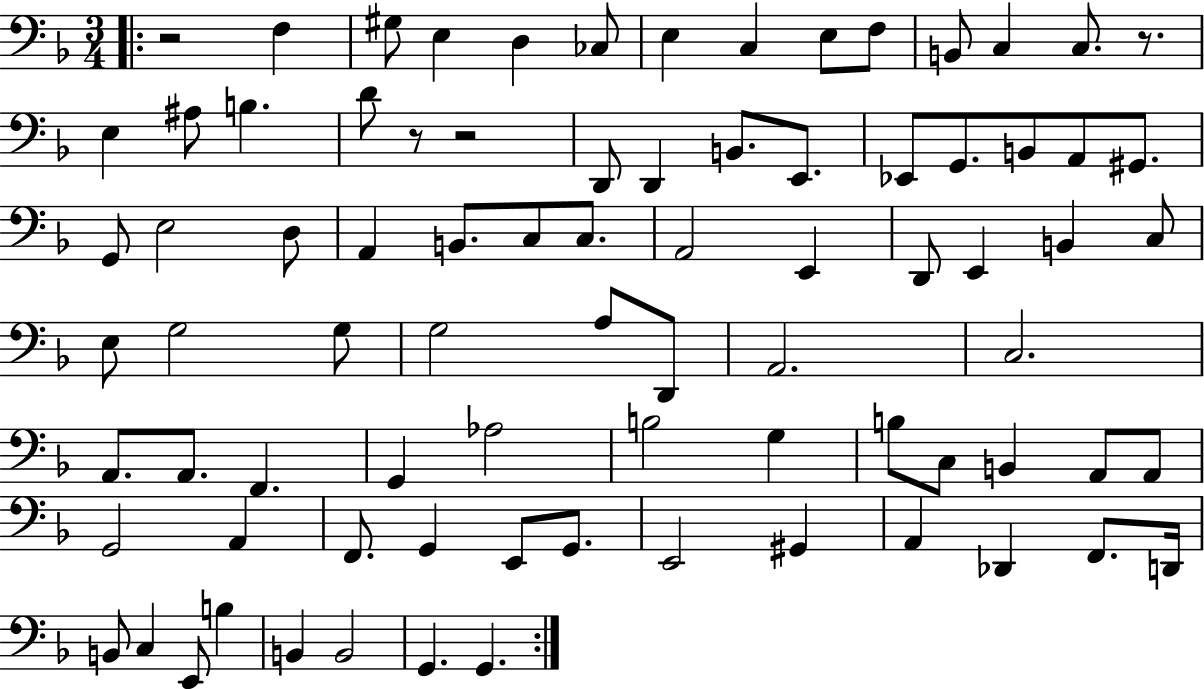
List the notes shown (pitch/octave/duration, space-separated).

R/h F3/q G#3/e E3/q D3/q Cb3/e E3/q C3/q E3/e F3/e B2/e C3/q C3/e. R/e. E3/q A#3/e B3/q. D4/e R/e R/h D2/e D2/q B2/e. E2/e. Eb2/e G2/e. B2/e A2/e G#2/e. G2/e E3/h D3/e A2/q B2/e. C3/e C3/e. A2/h E2/q D2/e E2/q B2/q C3/e E3/e G3/h G3/e G3/h A3/e D2/e A2/h. C3/h. A2/e. A2/e. F2/q. G2/q Ab3/h B3/h G3/q B3/e C3/e B2/q A2/e A2/e G2/h A2/q F2/e. G2/q E2/e G2/e. E2/h G#2/q A2/q Db2/q F2/e. D2/s B2/e C3/q E2/e B3/q B2/q B2/h G2/q. G2/q.